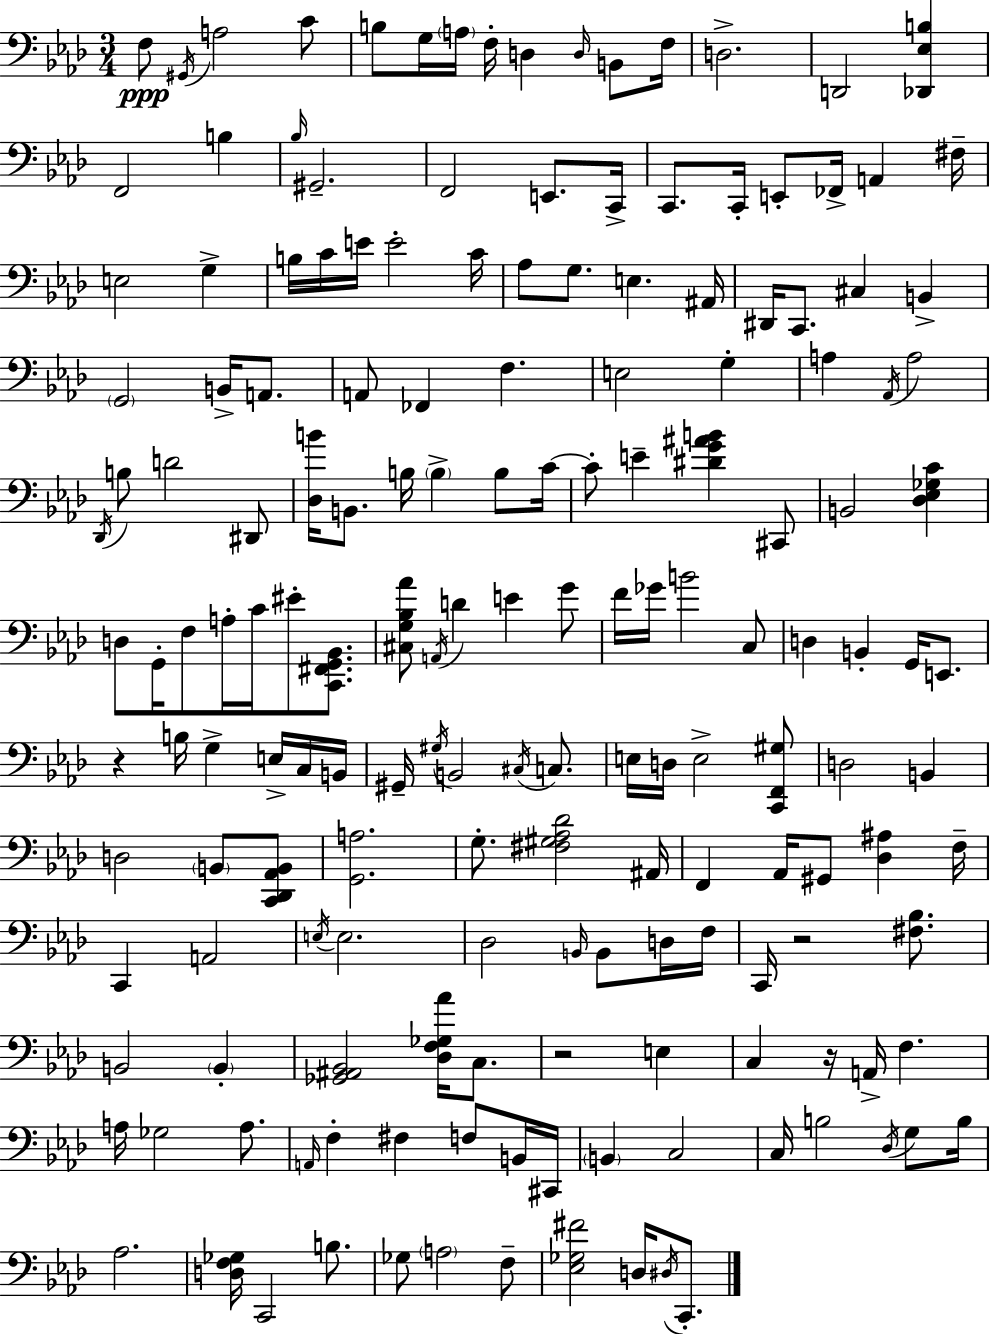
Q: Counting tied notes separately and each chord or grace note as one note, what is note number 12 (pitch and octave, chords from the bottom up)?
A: F3